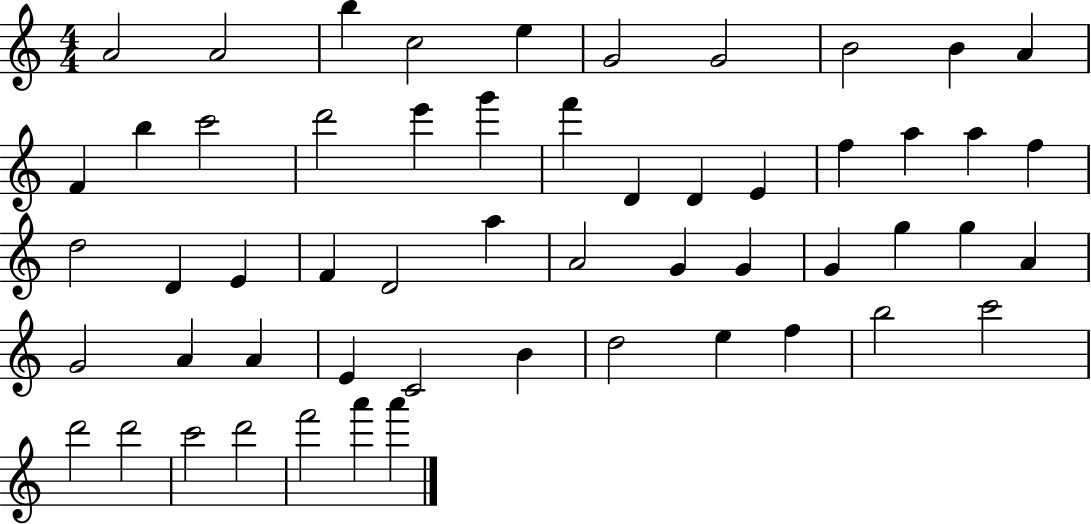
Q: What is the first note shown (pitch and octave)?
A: A4